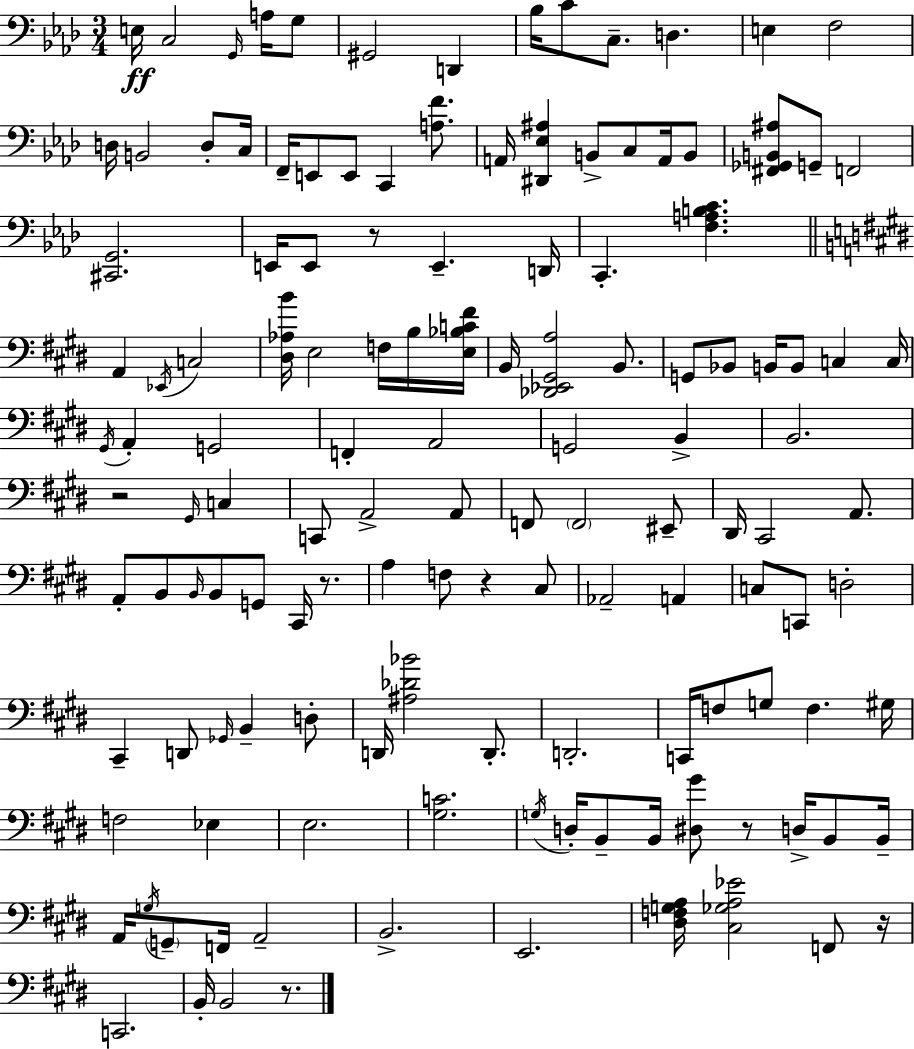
X:1
T:
M:3/4
L:1/8
K:Fm clef=bass
!ff!=E,/2 C,4 {G,,/2} =A,/2 G, | ^G,,4 =D,,2 | B,/2 C !tenuto!C,3/2 =D,3 | =E,2 F,4 |
=D,/2 =B,,4 .=D, C,/2 | !tenuto!F,,/2 =E,, =E,, C,,2 [=A,F]3/2 | =A,,/2 [^D,,E,^A,]2 !accent!=B,, C, =A,,/2 =B,, | [^F,,_G,,=B,,^A,] !tenuto!=G,, =F,,4 |
[^C,,G,,]6 | =E,,/2 =E,, z !tenuto!=E,,3 =D,,/2 | .C,,3 [F,=A,=B,C]3 ||
K:E clef=bass
A,,2 {/_E,,/2} =C,4 | [D,_A,B]/2 E,4 =F,/2 B,/2 [E,_B,=C^F]/2 | B,,/2 [_D,,_E,,G,,A,]4 B,,3/2 | =G,, _B,, =B,,/2 =B,, =C,2 =C,/2 |
{/G,,/2} .A,,2 =G,,4 | .=F,,2 A,,4 | =G,,4 !accent!B,,2 | B,,6 |
z4 {G,,/2} =C,2 | =C,, !accent!A,,4 A,, | =F,, =F,,4 !tenuto!^E,, | D,,/2 C,,4 A,,3/2 |
.A,, B,, {B,,/2} B,, =G,, C,,/2 z3/2 | A,2 =F, z2 C, | !tenuto!_A,,4 =A,,2 | =C, =C,, .=D,4 |
!tenuto!C,,2 =D,, {_G,,/2} !tenuto!B,,2 .=D, | =D,,/2 [^A,_D_B]4 .=D,,3/2 | .=D,,6 | =C,,/2 =F, =G, =F,3 ^G,/2 |
=F,4 _E,2 | E,6 | [G,=C]6 | {/=G,/2} .=D,/2 !tenuto!B,, B,,/2 [^D,^G] z !accent!=D,/2 B,, !tenuto!B,,/2 |
A,,/2 {/=G,/2} !tenuto!=G,, =F,,/2 !tenuto!A,,4 | !accent!B,,6 | E,,6 | [D,=F,=G,A,]/2 [C,_G,A,_E]4 =F,, z/2 |
=C,,6 | .B,,/2 B,,4 z3/2 |]